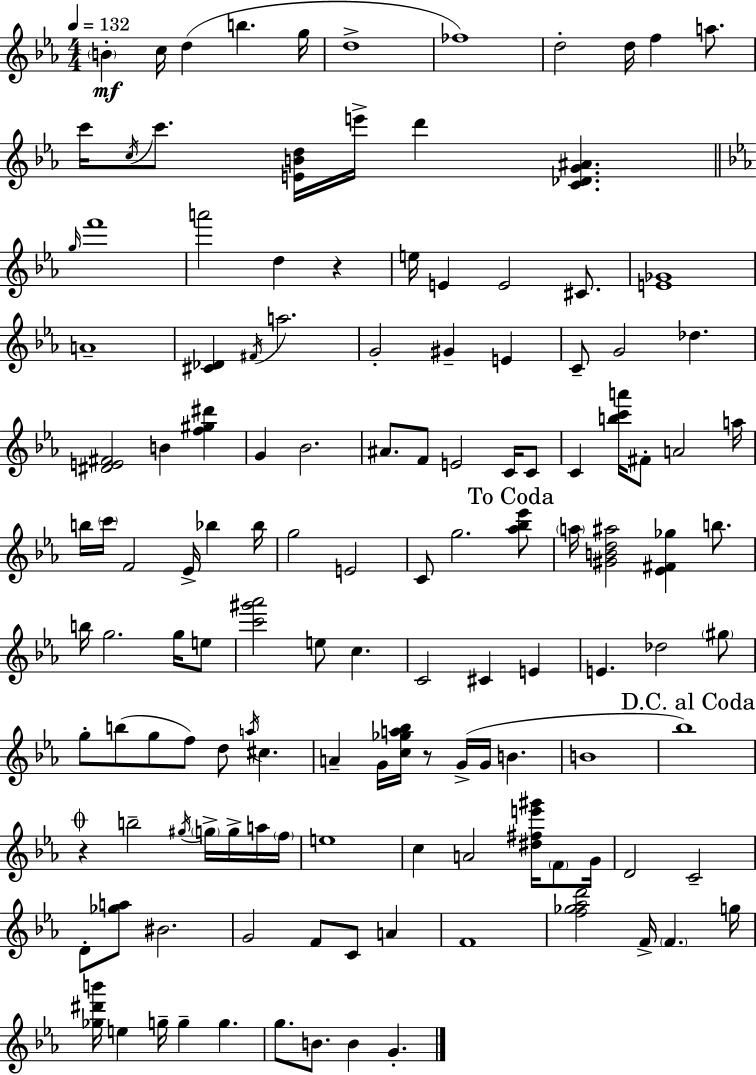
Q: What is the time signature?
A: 4/4